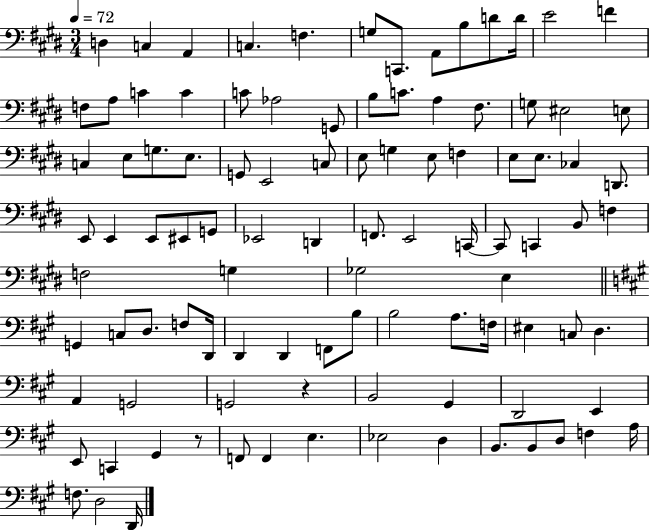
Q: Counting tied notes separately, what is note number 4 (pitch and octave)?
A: C3